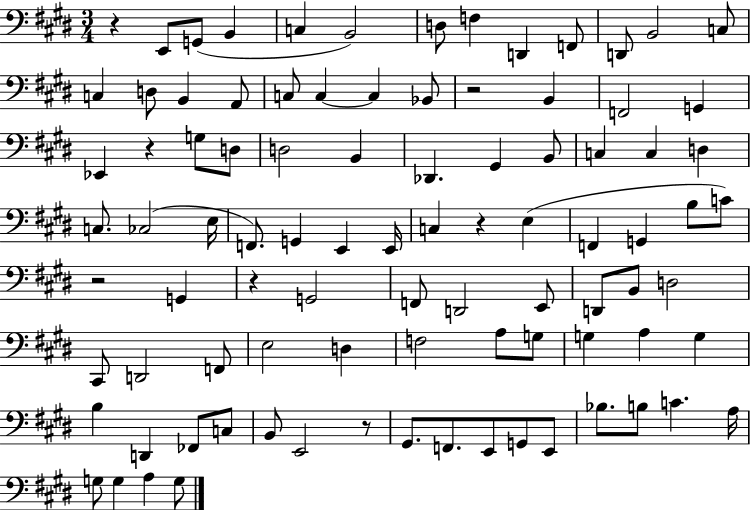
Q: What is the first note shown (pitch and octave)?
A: E2